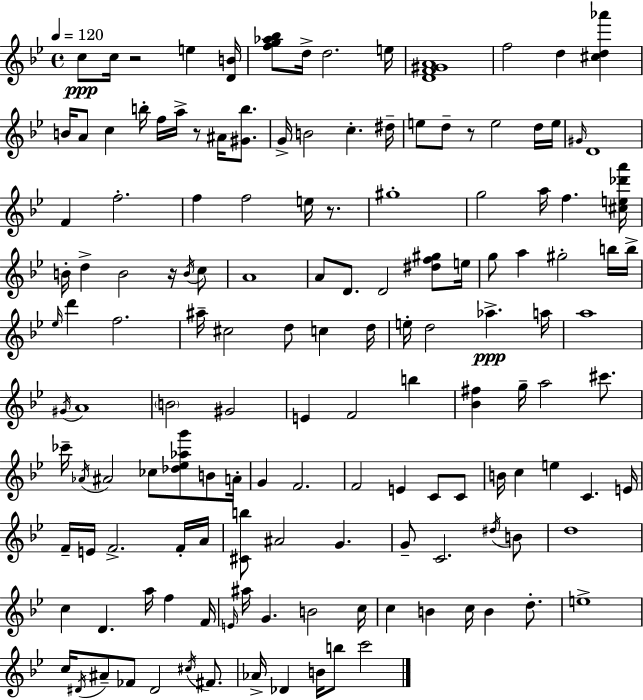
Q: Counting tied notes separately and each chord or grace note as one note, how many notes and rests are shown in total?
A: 145